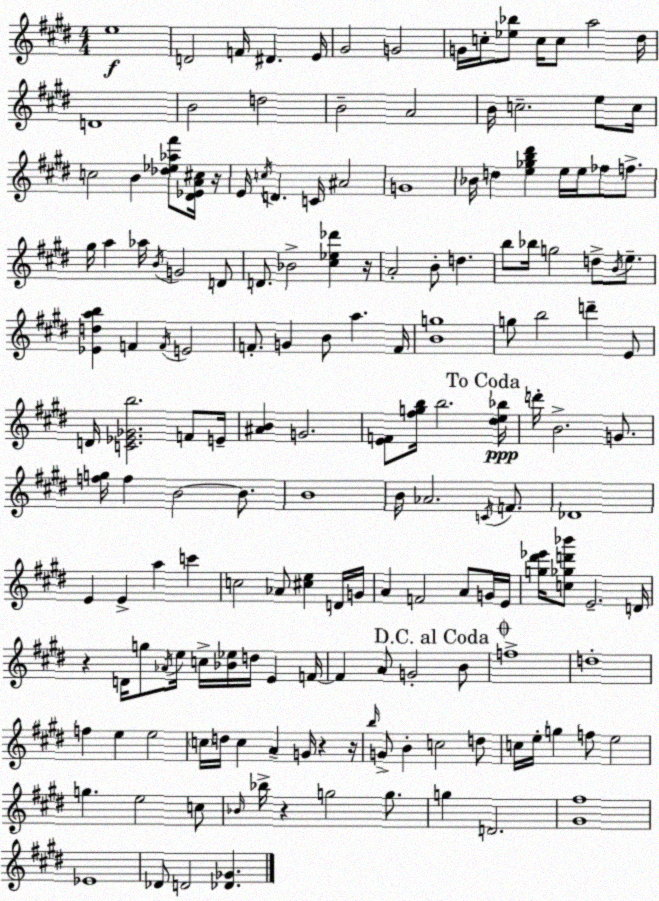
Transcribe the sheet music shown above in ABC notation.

X:1
T:
M:4/4
L:1/8
K:E
!f!e8 | =D4 =F/2 ^D3 E/2 | G4 =G4 | =G/2 .=c/2 [_e_b] =c/2 =c a4 d/2 |
=D8 | B4 =d4 | !tenuto!B4 A4 | B/2 !tenuto!=c6 e =c/2 |
=c4 B2 [_d_e_af'] [^D_E=A^c]/2 z/2 | E/2 {/=c/2} =D3 =C/2 ^A4 | =G8 | _B/2 =d2 [e_g=b^d']2 e/2 e/2 _f !accent!=f3/2 |
g/2 a2 _a/2 {/B/2} =G4 =D | =D3/2 !accent!_B4 [c_e_d']2 z/2 | .A4 .B =d3 | b _b/2 =g4 !accent!=d {/=B/2} !tenuto!e3/2 |
[_E=dab]2 =F2 {/=F/2} =E4 | .=F3/2 =G2 B a3 =F/2 | [B=g]8 | =g b4 !tenuto!=d'2 E |
=D/2 [=C_E_Gb]6 =F !tenuto!=E/2 | [^AB]2 =G6 | [E=F] [^f=gb]/2 b6 !ppp![de_b]/2 "^To Coda"| .=d'/2 !accent!B6 =G3/2 |
[=f=g]/2 =f2 B4- B3/2 | B8 | B/2 _A6 {/=C/2} =F3/2 | _D8 |
E2 !accent!E2 a2 =c'2 | =c4 _A [^ce]2 =D/2 =G/2 | A2 =F4 A =G/2 E/2 | [=gd'_e']/2 [=c_g=d'_b'] !tenuto!=E6 =D/2 |
z2 =D/2 =g {/_A/2} e/2 !accent!=c/2 [_B_e]/2 =d/2 =E2 =F/2- | =F2 A .=G4 B "^D.C. al Coda"| !coda!!accent!=f8 | .=d8 |
=f2 e2 e4 | =c/2 =d/2 =c2 !tenuto!A2 =G/2 z2 z/2 | {b/2} !accent!=G .B2 =c4 =d | =c/2 .e/2 =g2 =f e4 |
=g3 e4 =c | {_B/2} !accent!_b/2 z2 =g4 =g3/2 | =g2 =D6 | [Gf]8 |
_E8 | _D =D4 [_D_G]3 |]